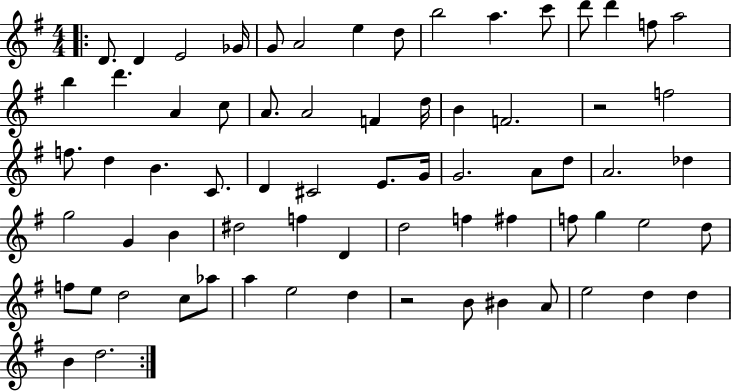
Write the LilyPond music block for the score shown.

{
  \clef treble
  \numericTimeSignature
  \time 4/4
  \key g \major
  \repeat volta 2 { \bar ".|:" d'8. d'4 e'2 ges'16 | g'8 a'2 e''4 d''8 | b''2 a''4. c'''8 | d'''8 d'''4 f''8 a''2 | \break b''4 d'''4. a'4 c''8 | a'8. a'2 f'4 d''16 | b'4 f'2. | r2 f''2 | \break f''8. d''4 b'4. c'8. | d'4 cis'2 e'8. g'16 | g'2. a'8 d''8 | a'2. des''4 | \break g''2 g'4 b'4 | dis''2 f''4 d'4 | d''2 f''4 fis''4 | f''8 g''4 e''2 d''8 | \break f''8 e''8 d''2 c''8 aes''8 | a''4 e''2 d''4 | r2 b'8 bis'4 a'8 | e''2 d''4 d''4 | \break b'4 d''2. | }
}